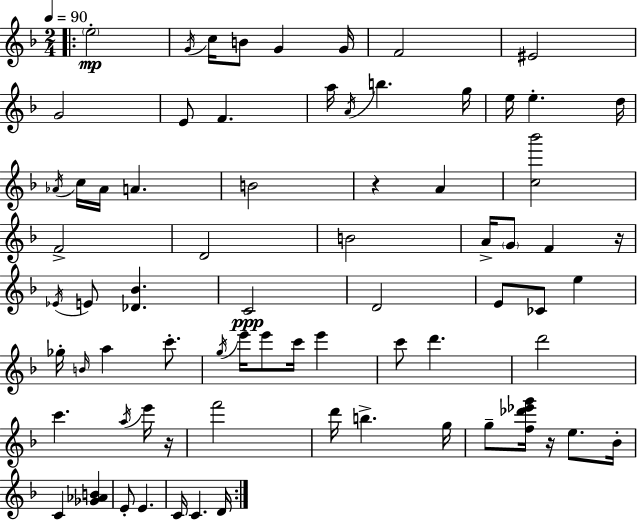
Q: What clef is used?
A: treble